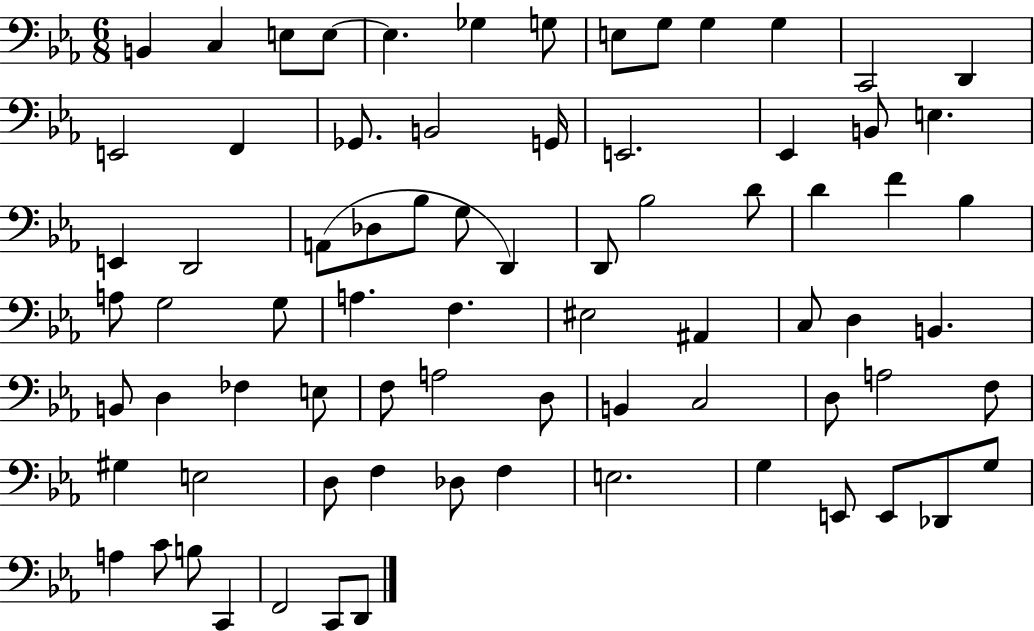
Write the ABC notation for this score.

X:1
T:
M:6/8
L:1/8
K:Eb clef=bass
=B,,2 C,2 =E, =E,- | =E,3 _G,2 =G, | =E, G, G,2 G,2 | C,,4 D,,2 |
=E,,4 F,,2 | _G,,3/2 =B,,4 =G,,/2 | =E,,6 | E,,2 =B,, =E,3 |
=E,,2 D,,4 | (=A,, _D, B, G, =D,,2) | D,, B,4 D | D2 F2 B,2 |
=A, G,4 G, | =A,3 F,3 | ^E,4 ^A,,2 | C, D,2 =B,,3 |
=B,, D,2 _F,2 =E, | F, =A,4 D, | =B,,2 C,4 | D, =A,4 F, |
^G,2 =E,4 | D, F,2 _D, F,2 | =E,6 | G,2 =E,, =E,, _D,, G, |
=A,2 C =B, C,,2 | F,,4 C,, D,, |]